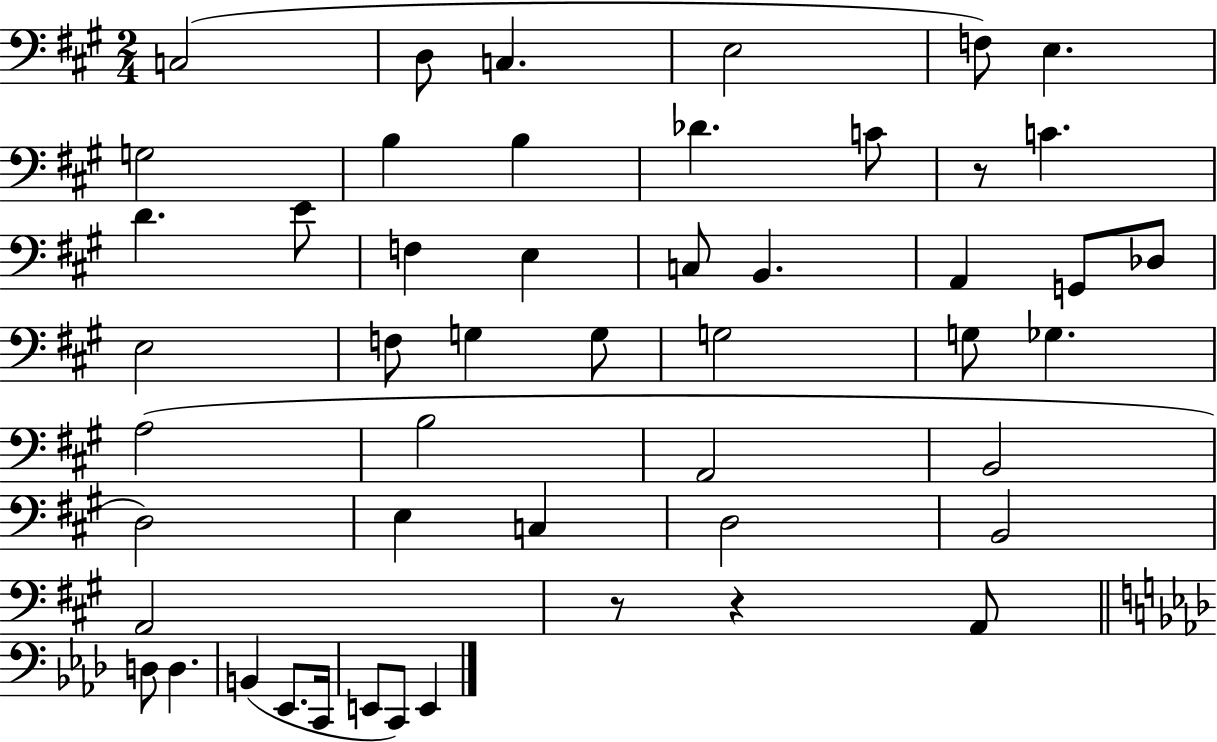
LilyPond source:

{
  \clef bass
  \numericTimeSignature
  \time 2/4
  \key a \major
  c2( | d8 c4. | e2 | f8) e4. | \break g2 | b4 b4 | des'4. c'8 | r8 c'4. | \break d'4. e'8 | f4 e4 | c8 b,4. | a,4 g,8 des8 | \break e2 | f8 g4 g8 | g2 | g8 ges4. | \break a2( | b2 | a,2 | b,2 | \break d2) | e4 c4 | d2 | b,2 | \break a,2 | r8 r4 a,8 | \bar "||" \break \key f \minor d8 d4. | b,4( ees,8. c,16 | e,8 c,8) e,4 | \bar "|."
}